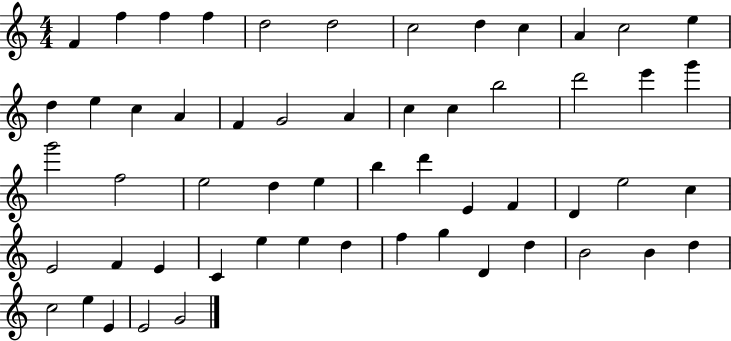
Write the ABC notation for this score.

X:1
T:
M:4/4
L:1/8
K:C
F2 f2 f2 f2 | d4 d4 | c4 d2 c2 | A2 c4 e2 |
d2 e2 c2 A2 | F2 G4 A2 | c2 c2 b4 | d'4 e'2 g'2 |
g'4 f4 | e4 d2 e2 | b2 d'2 E2 F2 | D2 e4 c2 |
E4 F2 E2 | C2 e2 e2 d2 | f2 g2 D2 d2 | B4 B2 d2 |
c4 e2 E2 | E4 G4 |]